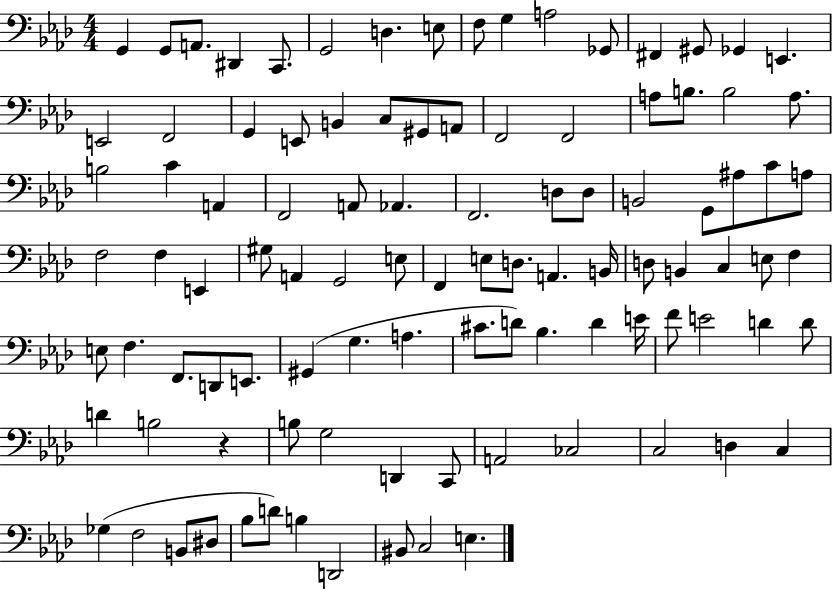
{
  \clef bass
  \numericTimeSignature
  \time 4/4
  \key aes \major
  g,4 g,8 a,8. dis,4 c,8. | g,2 d4. e8 | f8 g4 a2 ges,8 | fis,4 gis,8 ges,4 e,4. | \break e,2 f,2 | g,4 e,8 b,4 c8 gis,8 a,8 | f,2 f,2 | a8 b8. b2 a8. | \break b2 c'4 a,4 | f,2 a,8 aes,4. | f,2. d8 d8 | b,2 g,8 ais8 c'8 a8 | \break f2 f4 e,4 | gis8 a,4 g,2 e8 | f,4 e8 d8. a,4. b,16 | d8 b,4 c4 e8 f4 | \break e8 f4. f,8. d,8 e,8. | gis,4( g4. a4. | cis'8. d'8) bes4. d'4 e'16 | f'8 e'2 d'4 d'8 | \break d'4 b2 r4 | b8 g2 d,4 c,8 | a,2 ces2 | c2 d4 c4 | \break ges4( f2 b,8 dis8 | bes8 d'8) b4 d,2 | bis,8 c2 e4. | \bar "|."
}